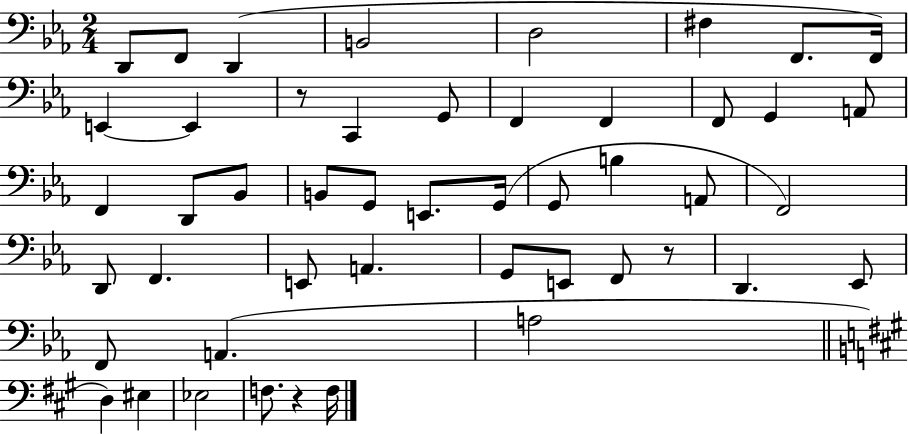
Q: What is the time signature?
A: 2/4